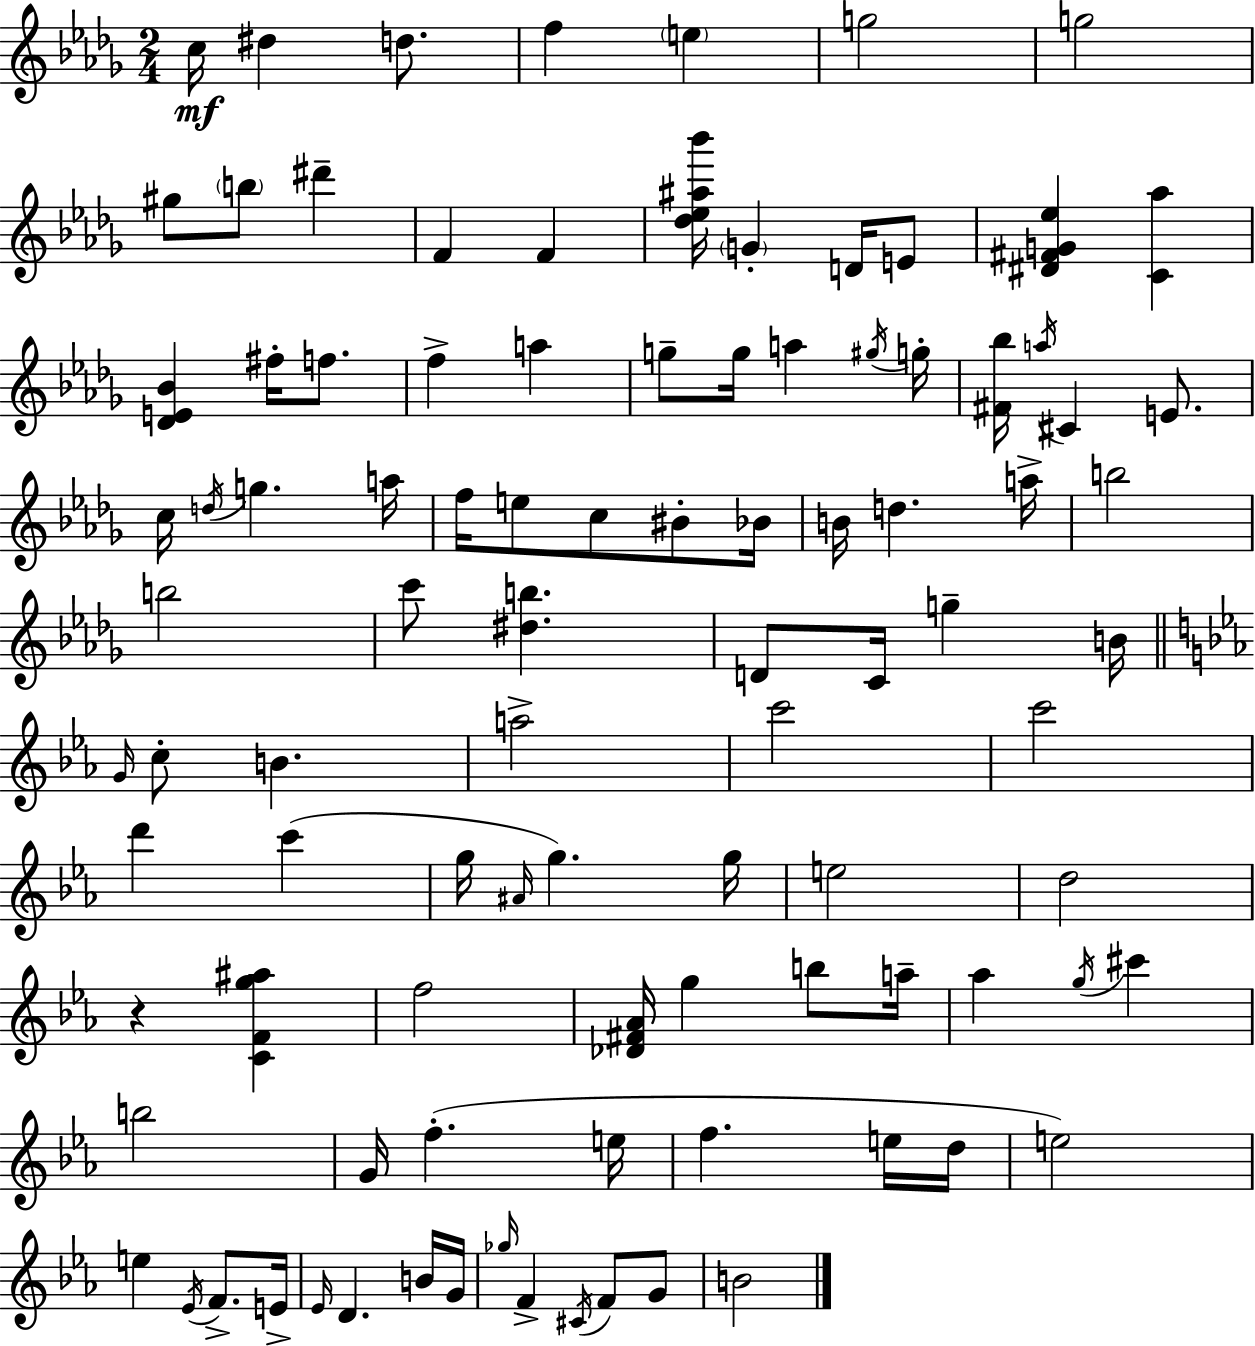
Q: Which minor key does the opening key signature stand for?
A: Bb minor